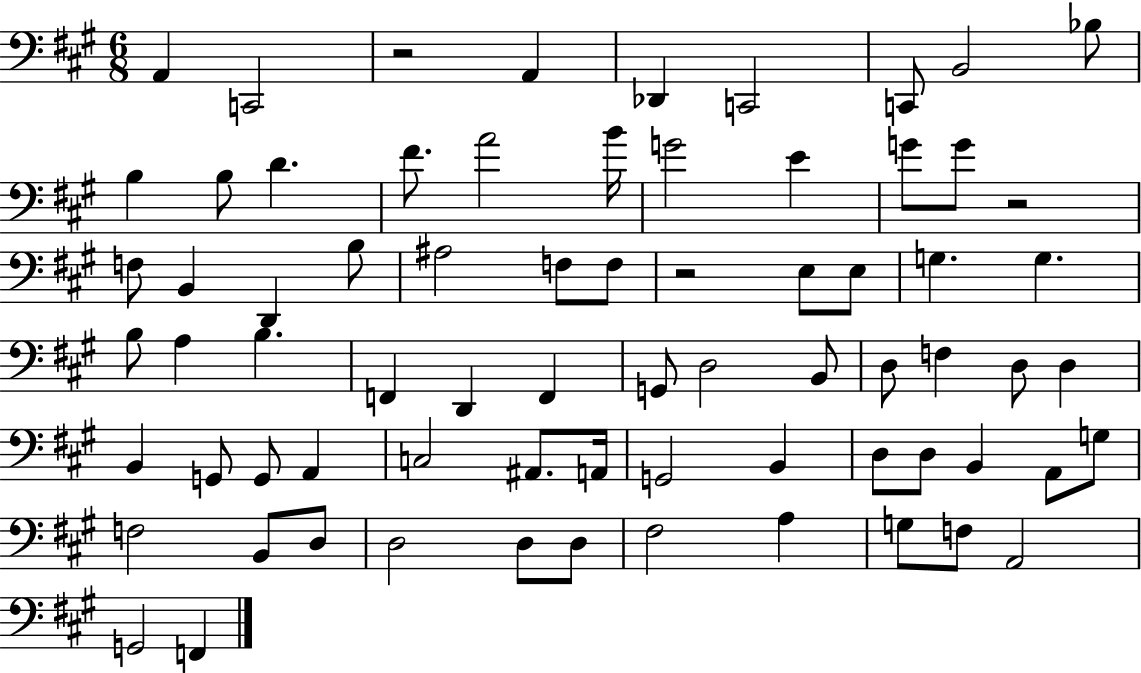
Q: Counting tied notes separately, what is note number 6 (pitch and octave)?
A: C2